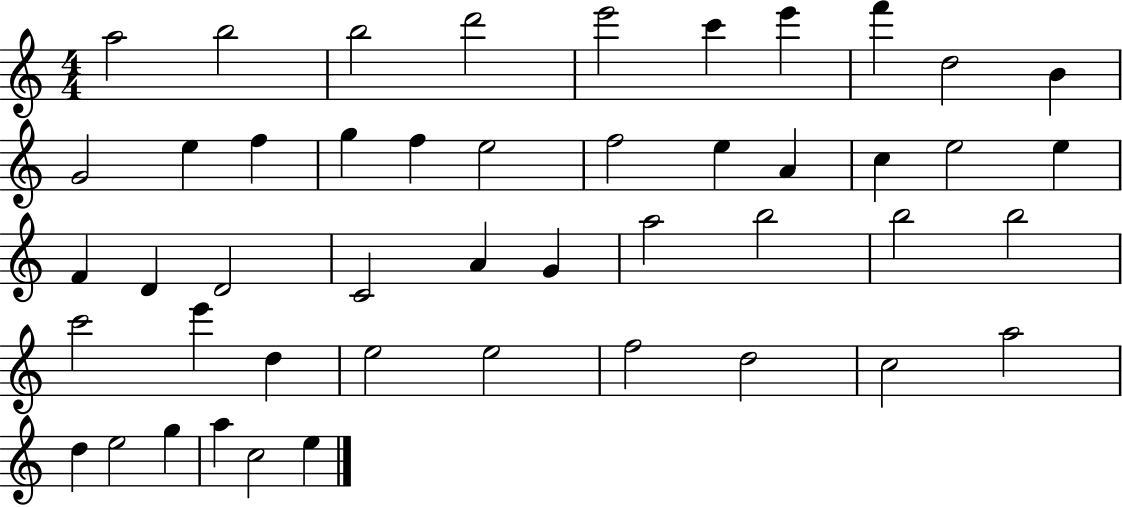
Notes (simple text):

A5/h B5/h B5/h D6/h E6/h C6/q E6/q F6/q D5/h B4/q G4/h E5/q F5/q G5/q F5/q E5/h F5/h E5/q A4/q C5/q E5/h E5/q F4/q D4/q D4/h C4/h A4/q G4/q A5/h B5/h B5/h B5/h C6/h E6/q D5/q E5/h E5/h F5/h D5/h C5/h A5/h D5/q E5/h G5/q A5/q C5/h E5/q